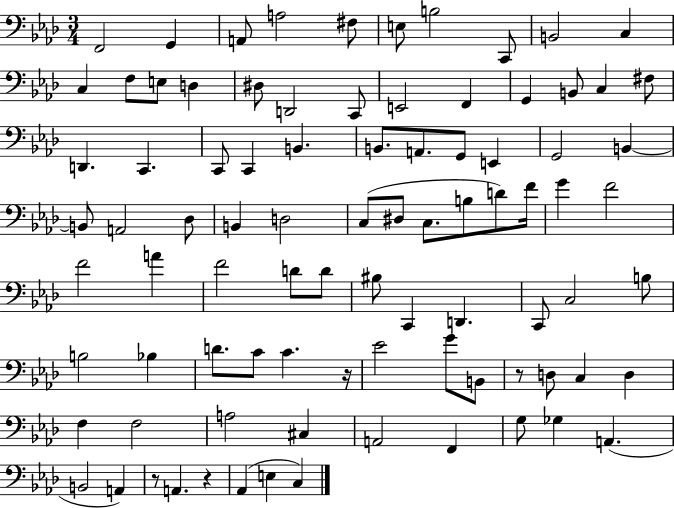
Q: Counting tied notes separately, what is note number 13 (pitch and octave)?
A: E3